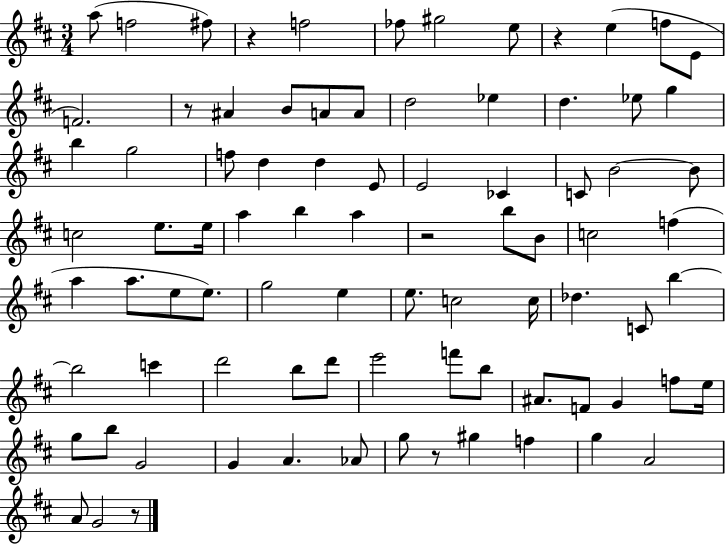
A5/e F5/h F#5/e R/q F5/h Fb5/e G#5/h E5/e R/q E5/q F5/e E4/e F4/h. R/e A#4/q B4/e A4/e A4/e D5/h Eb5/q D5/q. Eb5/e G5/q B5/q G5/h F5/e D5/q D5/q E4/e E4/h Cb4/q C4/e B4/h B4/e C5/h E5/e. E5/s A5/q B5/q A5/q R/h B5/e B4/e C5/h F5/q A5/q A5/e. E5/e E5/e. G5/h E5/q E5/e. C5/h C5/s Db5/q. C4/e B5/q B5/h C6/q D6/h B5/e D6/e E6/h F6/e B5/e A#4/e. F4/e G4/q F5/e E5/s G5/e B5/e G4/h G4/q A4/q. Ab4/e G5/e R/e G#5/q F5/q G5/q A4/h A4/e G4/h R/e